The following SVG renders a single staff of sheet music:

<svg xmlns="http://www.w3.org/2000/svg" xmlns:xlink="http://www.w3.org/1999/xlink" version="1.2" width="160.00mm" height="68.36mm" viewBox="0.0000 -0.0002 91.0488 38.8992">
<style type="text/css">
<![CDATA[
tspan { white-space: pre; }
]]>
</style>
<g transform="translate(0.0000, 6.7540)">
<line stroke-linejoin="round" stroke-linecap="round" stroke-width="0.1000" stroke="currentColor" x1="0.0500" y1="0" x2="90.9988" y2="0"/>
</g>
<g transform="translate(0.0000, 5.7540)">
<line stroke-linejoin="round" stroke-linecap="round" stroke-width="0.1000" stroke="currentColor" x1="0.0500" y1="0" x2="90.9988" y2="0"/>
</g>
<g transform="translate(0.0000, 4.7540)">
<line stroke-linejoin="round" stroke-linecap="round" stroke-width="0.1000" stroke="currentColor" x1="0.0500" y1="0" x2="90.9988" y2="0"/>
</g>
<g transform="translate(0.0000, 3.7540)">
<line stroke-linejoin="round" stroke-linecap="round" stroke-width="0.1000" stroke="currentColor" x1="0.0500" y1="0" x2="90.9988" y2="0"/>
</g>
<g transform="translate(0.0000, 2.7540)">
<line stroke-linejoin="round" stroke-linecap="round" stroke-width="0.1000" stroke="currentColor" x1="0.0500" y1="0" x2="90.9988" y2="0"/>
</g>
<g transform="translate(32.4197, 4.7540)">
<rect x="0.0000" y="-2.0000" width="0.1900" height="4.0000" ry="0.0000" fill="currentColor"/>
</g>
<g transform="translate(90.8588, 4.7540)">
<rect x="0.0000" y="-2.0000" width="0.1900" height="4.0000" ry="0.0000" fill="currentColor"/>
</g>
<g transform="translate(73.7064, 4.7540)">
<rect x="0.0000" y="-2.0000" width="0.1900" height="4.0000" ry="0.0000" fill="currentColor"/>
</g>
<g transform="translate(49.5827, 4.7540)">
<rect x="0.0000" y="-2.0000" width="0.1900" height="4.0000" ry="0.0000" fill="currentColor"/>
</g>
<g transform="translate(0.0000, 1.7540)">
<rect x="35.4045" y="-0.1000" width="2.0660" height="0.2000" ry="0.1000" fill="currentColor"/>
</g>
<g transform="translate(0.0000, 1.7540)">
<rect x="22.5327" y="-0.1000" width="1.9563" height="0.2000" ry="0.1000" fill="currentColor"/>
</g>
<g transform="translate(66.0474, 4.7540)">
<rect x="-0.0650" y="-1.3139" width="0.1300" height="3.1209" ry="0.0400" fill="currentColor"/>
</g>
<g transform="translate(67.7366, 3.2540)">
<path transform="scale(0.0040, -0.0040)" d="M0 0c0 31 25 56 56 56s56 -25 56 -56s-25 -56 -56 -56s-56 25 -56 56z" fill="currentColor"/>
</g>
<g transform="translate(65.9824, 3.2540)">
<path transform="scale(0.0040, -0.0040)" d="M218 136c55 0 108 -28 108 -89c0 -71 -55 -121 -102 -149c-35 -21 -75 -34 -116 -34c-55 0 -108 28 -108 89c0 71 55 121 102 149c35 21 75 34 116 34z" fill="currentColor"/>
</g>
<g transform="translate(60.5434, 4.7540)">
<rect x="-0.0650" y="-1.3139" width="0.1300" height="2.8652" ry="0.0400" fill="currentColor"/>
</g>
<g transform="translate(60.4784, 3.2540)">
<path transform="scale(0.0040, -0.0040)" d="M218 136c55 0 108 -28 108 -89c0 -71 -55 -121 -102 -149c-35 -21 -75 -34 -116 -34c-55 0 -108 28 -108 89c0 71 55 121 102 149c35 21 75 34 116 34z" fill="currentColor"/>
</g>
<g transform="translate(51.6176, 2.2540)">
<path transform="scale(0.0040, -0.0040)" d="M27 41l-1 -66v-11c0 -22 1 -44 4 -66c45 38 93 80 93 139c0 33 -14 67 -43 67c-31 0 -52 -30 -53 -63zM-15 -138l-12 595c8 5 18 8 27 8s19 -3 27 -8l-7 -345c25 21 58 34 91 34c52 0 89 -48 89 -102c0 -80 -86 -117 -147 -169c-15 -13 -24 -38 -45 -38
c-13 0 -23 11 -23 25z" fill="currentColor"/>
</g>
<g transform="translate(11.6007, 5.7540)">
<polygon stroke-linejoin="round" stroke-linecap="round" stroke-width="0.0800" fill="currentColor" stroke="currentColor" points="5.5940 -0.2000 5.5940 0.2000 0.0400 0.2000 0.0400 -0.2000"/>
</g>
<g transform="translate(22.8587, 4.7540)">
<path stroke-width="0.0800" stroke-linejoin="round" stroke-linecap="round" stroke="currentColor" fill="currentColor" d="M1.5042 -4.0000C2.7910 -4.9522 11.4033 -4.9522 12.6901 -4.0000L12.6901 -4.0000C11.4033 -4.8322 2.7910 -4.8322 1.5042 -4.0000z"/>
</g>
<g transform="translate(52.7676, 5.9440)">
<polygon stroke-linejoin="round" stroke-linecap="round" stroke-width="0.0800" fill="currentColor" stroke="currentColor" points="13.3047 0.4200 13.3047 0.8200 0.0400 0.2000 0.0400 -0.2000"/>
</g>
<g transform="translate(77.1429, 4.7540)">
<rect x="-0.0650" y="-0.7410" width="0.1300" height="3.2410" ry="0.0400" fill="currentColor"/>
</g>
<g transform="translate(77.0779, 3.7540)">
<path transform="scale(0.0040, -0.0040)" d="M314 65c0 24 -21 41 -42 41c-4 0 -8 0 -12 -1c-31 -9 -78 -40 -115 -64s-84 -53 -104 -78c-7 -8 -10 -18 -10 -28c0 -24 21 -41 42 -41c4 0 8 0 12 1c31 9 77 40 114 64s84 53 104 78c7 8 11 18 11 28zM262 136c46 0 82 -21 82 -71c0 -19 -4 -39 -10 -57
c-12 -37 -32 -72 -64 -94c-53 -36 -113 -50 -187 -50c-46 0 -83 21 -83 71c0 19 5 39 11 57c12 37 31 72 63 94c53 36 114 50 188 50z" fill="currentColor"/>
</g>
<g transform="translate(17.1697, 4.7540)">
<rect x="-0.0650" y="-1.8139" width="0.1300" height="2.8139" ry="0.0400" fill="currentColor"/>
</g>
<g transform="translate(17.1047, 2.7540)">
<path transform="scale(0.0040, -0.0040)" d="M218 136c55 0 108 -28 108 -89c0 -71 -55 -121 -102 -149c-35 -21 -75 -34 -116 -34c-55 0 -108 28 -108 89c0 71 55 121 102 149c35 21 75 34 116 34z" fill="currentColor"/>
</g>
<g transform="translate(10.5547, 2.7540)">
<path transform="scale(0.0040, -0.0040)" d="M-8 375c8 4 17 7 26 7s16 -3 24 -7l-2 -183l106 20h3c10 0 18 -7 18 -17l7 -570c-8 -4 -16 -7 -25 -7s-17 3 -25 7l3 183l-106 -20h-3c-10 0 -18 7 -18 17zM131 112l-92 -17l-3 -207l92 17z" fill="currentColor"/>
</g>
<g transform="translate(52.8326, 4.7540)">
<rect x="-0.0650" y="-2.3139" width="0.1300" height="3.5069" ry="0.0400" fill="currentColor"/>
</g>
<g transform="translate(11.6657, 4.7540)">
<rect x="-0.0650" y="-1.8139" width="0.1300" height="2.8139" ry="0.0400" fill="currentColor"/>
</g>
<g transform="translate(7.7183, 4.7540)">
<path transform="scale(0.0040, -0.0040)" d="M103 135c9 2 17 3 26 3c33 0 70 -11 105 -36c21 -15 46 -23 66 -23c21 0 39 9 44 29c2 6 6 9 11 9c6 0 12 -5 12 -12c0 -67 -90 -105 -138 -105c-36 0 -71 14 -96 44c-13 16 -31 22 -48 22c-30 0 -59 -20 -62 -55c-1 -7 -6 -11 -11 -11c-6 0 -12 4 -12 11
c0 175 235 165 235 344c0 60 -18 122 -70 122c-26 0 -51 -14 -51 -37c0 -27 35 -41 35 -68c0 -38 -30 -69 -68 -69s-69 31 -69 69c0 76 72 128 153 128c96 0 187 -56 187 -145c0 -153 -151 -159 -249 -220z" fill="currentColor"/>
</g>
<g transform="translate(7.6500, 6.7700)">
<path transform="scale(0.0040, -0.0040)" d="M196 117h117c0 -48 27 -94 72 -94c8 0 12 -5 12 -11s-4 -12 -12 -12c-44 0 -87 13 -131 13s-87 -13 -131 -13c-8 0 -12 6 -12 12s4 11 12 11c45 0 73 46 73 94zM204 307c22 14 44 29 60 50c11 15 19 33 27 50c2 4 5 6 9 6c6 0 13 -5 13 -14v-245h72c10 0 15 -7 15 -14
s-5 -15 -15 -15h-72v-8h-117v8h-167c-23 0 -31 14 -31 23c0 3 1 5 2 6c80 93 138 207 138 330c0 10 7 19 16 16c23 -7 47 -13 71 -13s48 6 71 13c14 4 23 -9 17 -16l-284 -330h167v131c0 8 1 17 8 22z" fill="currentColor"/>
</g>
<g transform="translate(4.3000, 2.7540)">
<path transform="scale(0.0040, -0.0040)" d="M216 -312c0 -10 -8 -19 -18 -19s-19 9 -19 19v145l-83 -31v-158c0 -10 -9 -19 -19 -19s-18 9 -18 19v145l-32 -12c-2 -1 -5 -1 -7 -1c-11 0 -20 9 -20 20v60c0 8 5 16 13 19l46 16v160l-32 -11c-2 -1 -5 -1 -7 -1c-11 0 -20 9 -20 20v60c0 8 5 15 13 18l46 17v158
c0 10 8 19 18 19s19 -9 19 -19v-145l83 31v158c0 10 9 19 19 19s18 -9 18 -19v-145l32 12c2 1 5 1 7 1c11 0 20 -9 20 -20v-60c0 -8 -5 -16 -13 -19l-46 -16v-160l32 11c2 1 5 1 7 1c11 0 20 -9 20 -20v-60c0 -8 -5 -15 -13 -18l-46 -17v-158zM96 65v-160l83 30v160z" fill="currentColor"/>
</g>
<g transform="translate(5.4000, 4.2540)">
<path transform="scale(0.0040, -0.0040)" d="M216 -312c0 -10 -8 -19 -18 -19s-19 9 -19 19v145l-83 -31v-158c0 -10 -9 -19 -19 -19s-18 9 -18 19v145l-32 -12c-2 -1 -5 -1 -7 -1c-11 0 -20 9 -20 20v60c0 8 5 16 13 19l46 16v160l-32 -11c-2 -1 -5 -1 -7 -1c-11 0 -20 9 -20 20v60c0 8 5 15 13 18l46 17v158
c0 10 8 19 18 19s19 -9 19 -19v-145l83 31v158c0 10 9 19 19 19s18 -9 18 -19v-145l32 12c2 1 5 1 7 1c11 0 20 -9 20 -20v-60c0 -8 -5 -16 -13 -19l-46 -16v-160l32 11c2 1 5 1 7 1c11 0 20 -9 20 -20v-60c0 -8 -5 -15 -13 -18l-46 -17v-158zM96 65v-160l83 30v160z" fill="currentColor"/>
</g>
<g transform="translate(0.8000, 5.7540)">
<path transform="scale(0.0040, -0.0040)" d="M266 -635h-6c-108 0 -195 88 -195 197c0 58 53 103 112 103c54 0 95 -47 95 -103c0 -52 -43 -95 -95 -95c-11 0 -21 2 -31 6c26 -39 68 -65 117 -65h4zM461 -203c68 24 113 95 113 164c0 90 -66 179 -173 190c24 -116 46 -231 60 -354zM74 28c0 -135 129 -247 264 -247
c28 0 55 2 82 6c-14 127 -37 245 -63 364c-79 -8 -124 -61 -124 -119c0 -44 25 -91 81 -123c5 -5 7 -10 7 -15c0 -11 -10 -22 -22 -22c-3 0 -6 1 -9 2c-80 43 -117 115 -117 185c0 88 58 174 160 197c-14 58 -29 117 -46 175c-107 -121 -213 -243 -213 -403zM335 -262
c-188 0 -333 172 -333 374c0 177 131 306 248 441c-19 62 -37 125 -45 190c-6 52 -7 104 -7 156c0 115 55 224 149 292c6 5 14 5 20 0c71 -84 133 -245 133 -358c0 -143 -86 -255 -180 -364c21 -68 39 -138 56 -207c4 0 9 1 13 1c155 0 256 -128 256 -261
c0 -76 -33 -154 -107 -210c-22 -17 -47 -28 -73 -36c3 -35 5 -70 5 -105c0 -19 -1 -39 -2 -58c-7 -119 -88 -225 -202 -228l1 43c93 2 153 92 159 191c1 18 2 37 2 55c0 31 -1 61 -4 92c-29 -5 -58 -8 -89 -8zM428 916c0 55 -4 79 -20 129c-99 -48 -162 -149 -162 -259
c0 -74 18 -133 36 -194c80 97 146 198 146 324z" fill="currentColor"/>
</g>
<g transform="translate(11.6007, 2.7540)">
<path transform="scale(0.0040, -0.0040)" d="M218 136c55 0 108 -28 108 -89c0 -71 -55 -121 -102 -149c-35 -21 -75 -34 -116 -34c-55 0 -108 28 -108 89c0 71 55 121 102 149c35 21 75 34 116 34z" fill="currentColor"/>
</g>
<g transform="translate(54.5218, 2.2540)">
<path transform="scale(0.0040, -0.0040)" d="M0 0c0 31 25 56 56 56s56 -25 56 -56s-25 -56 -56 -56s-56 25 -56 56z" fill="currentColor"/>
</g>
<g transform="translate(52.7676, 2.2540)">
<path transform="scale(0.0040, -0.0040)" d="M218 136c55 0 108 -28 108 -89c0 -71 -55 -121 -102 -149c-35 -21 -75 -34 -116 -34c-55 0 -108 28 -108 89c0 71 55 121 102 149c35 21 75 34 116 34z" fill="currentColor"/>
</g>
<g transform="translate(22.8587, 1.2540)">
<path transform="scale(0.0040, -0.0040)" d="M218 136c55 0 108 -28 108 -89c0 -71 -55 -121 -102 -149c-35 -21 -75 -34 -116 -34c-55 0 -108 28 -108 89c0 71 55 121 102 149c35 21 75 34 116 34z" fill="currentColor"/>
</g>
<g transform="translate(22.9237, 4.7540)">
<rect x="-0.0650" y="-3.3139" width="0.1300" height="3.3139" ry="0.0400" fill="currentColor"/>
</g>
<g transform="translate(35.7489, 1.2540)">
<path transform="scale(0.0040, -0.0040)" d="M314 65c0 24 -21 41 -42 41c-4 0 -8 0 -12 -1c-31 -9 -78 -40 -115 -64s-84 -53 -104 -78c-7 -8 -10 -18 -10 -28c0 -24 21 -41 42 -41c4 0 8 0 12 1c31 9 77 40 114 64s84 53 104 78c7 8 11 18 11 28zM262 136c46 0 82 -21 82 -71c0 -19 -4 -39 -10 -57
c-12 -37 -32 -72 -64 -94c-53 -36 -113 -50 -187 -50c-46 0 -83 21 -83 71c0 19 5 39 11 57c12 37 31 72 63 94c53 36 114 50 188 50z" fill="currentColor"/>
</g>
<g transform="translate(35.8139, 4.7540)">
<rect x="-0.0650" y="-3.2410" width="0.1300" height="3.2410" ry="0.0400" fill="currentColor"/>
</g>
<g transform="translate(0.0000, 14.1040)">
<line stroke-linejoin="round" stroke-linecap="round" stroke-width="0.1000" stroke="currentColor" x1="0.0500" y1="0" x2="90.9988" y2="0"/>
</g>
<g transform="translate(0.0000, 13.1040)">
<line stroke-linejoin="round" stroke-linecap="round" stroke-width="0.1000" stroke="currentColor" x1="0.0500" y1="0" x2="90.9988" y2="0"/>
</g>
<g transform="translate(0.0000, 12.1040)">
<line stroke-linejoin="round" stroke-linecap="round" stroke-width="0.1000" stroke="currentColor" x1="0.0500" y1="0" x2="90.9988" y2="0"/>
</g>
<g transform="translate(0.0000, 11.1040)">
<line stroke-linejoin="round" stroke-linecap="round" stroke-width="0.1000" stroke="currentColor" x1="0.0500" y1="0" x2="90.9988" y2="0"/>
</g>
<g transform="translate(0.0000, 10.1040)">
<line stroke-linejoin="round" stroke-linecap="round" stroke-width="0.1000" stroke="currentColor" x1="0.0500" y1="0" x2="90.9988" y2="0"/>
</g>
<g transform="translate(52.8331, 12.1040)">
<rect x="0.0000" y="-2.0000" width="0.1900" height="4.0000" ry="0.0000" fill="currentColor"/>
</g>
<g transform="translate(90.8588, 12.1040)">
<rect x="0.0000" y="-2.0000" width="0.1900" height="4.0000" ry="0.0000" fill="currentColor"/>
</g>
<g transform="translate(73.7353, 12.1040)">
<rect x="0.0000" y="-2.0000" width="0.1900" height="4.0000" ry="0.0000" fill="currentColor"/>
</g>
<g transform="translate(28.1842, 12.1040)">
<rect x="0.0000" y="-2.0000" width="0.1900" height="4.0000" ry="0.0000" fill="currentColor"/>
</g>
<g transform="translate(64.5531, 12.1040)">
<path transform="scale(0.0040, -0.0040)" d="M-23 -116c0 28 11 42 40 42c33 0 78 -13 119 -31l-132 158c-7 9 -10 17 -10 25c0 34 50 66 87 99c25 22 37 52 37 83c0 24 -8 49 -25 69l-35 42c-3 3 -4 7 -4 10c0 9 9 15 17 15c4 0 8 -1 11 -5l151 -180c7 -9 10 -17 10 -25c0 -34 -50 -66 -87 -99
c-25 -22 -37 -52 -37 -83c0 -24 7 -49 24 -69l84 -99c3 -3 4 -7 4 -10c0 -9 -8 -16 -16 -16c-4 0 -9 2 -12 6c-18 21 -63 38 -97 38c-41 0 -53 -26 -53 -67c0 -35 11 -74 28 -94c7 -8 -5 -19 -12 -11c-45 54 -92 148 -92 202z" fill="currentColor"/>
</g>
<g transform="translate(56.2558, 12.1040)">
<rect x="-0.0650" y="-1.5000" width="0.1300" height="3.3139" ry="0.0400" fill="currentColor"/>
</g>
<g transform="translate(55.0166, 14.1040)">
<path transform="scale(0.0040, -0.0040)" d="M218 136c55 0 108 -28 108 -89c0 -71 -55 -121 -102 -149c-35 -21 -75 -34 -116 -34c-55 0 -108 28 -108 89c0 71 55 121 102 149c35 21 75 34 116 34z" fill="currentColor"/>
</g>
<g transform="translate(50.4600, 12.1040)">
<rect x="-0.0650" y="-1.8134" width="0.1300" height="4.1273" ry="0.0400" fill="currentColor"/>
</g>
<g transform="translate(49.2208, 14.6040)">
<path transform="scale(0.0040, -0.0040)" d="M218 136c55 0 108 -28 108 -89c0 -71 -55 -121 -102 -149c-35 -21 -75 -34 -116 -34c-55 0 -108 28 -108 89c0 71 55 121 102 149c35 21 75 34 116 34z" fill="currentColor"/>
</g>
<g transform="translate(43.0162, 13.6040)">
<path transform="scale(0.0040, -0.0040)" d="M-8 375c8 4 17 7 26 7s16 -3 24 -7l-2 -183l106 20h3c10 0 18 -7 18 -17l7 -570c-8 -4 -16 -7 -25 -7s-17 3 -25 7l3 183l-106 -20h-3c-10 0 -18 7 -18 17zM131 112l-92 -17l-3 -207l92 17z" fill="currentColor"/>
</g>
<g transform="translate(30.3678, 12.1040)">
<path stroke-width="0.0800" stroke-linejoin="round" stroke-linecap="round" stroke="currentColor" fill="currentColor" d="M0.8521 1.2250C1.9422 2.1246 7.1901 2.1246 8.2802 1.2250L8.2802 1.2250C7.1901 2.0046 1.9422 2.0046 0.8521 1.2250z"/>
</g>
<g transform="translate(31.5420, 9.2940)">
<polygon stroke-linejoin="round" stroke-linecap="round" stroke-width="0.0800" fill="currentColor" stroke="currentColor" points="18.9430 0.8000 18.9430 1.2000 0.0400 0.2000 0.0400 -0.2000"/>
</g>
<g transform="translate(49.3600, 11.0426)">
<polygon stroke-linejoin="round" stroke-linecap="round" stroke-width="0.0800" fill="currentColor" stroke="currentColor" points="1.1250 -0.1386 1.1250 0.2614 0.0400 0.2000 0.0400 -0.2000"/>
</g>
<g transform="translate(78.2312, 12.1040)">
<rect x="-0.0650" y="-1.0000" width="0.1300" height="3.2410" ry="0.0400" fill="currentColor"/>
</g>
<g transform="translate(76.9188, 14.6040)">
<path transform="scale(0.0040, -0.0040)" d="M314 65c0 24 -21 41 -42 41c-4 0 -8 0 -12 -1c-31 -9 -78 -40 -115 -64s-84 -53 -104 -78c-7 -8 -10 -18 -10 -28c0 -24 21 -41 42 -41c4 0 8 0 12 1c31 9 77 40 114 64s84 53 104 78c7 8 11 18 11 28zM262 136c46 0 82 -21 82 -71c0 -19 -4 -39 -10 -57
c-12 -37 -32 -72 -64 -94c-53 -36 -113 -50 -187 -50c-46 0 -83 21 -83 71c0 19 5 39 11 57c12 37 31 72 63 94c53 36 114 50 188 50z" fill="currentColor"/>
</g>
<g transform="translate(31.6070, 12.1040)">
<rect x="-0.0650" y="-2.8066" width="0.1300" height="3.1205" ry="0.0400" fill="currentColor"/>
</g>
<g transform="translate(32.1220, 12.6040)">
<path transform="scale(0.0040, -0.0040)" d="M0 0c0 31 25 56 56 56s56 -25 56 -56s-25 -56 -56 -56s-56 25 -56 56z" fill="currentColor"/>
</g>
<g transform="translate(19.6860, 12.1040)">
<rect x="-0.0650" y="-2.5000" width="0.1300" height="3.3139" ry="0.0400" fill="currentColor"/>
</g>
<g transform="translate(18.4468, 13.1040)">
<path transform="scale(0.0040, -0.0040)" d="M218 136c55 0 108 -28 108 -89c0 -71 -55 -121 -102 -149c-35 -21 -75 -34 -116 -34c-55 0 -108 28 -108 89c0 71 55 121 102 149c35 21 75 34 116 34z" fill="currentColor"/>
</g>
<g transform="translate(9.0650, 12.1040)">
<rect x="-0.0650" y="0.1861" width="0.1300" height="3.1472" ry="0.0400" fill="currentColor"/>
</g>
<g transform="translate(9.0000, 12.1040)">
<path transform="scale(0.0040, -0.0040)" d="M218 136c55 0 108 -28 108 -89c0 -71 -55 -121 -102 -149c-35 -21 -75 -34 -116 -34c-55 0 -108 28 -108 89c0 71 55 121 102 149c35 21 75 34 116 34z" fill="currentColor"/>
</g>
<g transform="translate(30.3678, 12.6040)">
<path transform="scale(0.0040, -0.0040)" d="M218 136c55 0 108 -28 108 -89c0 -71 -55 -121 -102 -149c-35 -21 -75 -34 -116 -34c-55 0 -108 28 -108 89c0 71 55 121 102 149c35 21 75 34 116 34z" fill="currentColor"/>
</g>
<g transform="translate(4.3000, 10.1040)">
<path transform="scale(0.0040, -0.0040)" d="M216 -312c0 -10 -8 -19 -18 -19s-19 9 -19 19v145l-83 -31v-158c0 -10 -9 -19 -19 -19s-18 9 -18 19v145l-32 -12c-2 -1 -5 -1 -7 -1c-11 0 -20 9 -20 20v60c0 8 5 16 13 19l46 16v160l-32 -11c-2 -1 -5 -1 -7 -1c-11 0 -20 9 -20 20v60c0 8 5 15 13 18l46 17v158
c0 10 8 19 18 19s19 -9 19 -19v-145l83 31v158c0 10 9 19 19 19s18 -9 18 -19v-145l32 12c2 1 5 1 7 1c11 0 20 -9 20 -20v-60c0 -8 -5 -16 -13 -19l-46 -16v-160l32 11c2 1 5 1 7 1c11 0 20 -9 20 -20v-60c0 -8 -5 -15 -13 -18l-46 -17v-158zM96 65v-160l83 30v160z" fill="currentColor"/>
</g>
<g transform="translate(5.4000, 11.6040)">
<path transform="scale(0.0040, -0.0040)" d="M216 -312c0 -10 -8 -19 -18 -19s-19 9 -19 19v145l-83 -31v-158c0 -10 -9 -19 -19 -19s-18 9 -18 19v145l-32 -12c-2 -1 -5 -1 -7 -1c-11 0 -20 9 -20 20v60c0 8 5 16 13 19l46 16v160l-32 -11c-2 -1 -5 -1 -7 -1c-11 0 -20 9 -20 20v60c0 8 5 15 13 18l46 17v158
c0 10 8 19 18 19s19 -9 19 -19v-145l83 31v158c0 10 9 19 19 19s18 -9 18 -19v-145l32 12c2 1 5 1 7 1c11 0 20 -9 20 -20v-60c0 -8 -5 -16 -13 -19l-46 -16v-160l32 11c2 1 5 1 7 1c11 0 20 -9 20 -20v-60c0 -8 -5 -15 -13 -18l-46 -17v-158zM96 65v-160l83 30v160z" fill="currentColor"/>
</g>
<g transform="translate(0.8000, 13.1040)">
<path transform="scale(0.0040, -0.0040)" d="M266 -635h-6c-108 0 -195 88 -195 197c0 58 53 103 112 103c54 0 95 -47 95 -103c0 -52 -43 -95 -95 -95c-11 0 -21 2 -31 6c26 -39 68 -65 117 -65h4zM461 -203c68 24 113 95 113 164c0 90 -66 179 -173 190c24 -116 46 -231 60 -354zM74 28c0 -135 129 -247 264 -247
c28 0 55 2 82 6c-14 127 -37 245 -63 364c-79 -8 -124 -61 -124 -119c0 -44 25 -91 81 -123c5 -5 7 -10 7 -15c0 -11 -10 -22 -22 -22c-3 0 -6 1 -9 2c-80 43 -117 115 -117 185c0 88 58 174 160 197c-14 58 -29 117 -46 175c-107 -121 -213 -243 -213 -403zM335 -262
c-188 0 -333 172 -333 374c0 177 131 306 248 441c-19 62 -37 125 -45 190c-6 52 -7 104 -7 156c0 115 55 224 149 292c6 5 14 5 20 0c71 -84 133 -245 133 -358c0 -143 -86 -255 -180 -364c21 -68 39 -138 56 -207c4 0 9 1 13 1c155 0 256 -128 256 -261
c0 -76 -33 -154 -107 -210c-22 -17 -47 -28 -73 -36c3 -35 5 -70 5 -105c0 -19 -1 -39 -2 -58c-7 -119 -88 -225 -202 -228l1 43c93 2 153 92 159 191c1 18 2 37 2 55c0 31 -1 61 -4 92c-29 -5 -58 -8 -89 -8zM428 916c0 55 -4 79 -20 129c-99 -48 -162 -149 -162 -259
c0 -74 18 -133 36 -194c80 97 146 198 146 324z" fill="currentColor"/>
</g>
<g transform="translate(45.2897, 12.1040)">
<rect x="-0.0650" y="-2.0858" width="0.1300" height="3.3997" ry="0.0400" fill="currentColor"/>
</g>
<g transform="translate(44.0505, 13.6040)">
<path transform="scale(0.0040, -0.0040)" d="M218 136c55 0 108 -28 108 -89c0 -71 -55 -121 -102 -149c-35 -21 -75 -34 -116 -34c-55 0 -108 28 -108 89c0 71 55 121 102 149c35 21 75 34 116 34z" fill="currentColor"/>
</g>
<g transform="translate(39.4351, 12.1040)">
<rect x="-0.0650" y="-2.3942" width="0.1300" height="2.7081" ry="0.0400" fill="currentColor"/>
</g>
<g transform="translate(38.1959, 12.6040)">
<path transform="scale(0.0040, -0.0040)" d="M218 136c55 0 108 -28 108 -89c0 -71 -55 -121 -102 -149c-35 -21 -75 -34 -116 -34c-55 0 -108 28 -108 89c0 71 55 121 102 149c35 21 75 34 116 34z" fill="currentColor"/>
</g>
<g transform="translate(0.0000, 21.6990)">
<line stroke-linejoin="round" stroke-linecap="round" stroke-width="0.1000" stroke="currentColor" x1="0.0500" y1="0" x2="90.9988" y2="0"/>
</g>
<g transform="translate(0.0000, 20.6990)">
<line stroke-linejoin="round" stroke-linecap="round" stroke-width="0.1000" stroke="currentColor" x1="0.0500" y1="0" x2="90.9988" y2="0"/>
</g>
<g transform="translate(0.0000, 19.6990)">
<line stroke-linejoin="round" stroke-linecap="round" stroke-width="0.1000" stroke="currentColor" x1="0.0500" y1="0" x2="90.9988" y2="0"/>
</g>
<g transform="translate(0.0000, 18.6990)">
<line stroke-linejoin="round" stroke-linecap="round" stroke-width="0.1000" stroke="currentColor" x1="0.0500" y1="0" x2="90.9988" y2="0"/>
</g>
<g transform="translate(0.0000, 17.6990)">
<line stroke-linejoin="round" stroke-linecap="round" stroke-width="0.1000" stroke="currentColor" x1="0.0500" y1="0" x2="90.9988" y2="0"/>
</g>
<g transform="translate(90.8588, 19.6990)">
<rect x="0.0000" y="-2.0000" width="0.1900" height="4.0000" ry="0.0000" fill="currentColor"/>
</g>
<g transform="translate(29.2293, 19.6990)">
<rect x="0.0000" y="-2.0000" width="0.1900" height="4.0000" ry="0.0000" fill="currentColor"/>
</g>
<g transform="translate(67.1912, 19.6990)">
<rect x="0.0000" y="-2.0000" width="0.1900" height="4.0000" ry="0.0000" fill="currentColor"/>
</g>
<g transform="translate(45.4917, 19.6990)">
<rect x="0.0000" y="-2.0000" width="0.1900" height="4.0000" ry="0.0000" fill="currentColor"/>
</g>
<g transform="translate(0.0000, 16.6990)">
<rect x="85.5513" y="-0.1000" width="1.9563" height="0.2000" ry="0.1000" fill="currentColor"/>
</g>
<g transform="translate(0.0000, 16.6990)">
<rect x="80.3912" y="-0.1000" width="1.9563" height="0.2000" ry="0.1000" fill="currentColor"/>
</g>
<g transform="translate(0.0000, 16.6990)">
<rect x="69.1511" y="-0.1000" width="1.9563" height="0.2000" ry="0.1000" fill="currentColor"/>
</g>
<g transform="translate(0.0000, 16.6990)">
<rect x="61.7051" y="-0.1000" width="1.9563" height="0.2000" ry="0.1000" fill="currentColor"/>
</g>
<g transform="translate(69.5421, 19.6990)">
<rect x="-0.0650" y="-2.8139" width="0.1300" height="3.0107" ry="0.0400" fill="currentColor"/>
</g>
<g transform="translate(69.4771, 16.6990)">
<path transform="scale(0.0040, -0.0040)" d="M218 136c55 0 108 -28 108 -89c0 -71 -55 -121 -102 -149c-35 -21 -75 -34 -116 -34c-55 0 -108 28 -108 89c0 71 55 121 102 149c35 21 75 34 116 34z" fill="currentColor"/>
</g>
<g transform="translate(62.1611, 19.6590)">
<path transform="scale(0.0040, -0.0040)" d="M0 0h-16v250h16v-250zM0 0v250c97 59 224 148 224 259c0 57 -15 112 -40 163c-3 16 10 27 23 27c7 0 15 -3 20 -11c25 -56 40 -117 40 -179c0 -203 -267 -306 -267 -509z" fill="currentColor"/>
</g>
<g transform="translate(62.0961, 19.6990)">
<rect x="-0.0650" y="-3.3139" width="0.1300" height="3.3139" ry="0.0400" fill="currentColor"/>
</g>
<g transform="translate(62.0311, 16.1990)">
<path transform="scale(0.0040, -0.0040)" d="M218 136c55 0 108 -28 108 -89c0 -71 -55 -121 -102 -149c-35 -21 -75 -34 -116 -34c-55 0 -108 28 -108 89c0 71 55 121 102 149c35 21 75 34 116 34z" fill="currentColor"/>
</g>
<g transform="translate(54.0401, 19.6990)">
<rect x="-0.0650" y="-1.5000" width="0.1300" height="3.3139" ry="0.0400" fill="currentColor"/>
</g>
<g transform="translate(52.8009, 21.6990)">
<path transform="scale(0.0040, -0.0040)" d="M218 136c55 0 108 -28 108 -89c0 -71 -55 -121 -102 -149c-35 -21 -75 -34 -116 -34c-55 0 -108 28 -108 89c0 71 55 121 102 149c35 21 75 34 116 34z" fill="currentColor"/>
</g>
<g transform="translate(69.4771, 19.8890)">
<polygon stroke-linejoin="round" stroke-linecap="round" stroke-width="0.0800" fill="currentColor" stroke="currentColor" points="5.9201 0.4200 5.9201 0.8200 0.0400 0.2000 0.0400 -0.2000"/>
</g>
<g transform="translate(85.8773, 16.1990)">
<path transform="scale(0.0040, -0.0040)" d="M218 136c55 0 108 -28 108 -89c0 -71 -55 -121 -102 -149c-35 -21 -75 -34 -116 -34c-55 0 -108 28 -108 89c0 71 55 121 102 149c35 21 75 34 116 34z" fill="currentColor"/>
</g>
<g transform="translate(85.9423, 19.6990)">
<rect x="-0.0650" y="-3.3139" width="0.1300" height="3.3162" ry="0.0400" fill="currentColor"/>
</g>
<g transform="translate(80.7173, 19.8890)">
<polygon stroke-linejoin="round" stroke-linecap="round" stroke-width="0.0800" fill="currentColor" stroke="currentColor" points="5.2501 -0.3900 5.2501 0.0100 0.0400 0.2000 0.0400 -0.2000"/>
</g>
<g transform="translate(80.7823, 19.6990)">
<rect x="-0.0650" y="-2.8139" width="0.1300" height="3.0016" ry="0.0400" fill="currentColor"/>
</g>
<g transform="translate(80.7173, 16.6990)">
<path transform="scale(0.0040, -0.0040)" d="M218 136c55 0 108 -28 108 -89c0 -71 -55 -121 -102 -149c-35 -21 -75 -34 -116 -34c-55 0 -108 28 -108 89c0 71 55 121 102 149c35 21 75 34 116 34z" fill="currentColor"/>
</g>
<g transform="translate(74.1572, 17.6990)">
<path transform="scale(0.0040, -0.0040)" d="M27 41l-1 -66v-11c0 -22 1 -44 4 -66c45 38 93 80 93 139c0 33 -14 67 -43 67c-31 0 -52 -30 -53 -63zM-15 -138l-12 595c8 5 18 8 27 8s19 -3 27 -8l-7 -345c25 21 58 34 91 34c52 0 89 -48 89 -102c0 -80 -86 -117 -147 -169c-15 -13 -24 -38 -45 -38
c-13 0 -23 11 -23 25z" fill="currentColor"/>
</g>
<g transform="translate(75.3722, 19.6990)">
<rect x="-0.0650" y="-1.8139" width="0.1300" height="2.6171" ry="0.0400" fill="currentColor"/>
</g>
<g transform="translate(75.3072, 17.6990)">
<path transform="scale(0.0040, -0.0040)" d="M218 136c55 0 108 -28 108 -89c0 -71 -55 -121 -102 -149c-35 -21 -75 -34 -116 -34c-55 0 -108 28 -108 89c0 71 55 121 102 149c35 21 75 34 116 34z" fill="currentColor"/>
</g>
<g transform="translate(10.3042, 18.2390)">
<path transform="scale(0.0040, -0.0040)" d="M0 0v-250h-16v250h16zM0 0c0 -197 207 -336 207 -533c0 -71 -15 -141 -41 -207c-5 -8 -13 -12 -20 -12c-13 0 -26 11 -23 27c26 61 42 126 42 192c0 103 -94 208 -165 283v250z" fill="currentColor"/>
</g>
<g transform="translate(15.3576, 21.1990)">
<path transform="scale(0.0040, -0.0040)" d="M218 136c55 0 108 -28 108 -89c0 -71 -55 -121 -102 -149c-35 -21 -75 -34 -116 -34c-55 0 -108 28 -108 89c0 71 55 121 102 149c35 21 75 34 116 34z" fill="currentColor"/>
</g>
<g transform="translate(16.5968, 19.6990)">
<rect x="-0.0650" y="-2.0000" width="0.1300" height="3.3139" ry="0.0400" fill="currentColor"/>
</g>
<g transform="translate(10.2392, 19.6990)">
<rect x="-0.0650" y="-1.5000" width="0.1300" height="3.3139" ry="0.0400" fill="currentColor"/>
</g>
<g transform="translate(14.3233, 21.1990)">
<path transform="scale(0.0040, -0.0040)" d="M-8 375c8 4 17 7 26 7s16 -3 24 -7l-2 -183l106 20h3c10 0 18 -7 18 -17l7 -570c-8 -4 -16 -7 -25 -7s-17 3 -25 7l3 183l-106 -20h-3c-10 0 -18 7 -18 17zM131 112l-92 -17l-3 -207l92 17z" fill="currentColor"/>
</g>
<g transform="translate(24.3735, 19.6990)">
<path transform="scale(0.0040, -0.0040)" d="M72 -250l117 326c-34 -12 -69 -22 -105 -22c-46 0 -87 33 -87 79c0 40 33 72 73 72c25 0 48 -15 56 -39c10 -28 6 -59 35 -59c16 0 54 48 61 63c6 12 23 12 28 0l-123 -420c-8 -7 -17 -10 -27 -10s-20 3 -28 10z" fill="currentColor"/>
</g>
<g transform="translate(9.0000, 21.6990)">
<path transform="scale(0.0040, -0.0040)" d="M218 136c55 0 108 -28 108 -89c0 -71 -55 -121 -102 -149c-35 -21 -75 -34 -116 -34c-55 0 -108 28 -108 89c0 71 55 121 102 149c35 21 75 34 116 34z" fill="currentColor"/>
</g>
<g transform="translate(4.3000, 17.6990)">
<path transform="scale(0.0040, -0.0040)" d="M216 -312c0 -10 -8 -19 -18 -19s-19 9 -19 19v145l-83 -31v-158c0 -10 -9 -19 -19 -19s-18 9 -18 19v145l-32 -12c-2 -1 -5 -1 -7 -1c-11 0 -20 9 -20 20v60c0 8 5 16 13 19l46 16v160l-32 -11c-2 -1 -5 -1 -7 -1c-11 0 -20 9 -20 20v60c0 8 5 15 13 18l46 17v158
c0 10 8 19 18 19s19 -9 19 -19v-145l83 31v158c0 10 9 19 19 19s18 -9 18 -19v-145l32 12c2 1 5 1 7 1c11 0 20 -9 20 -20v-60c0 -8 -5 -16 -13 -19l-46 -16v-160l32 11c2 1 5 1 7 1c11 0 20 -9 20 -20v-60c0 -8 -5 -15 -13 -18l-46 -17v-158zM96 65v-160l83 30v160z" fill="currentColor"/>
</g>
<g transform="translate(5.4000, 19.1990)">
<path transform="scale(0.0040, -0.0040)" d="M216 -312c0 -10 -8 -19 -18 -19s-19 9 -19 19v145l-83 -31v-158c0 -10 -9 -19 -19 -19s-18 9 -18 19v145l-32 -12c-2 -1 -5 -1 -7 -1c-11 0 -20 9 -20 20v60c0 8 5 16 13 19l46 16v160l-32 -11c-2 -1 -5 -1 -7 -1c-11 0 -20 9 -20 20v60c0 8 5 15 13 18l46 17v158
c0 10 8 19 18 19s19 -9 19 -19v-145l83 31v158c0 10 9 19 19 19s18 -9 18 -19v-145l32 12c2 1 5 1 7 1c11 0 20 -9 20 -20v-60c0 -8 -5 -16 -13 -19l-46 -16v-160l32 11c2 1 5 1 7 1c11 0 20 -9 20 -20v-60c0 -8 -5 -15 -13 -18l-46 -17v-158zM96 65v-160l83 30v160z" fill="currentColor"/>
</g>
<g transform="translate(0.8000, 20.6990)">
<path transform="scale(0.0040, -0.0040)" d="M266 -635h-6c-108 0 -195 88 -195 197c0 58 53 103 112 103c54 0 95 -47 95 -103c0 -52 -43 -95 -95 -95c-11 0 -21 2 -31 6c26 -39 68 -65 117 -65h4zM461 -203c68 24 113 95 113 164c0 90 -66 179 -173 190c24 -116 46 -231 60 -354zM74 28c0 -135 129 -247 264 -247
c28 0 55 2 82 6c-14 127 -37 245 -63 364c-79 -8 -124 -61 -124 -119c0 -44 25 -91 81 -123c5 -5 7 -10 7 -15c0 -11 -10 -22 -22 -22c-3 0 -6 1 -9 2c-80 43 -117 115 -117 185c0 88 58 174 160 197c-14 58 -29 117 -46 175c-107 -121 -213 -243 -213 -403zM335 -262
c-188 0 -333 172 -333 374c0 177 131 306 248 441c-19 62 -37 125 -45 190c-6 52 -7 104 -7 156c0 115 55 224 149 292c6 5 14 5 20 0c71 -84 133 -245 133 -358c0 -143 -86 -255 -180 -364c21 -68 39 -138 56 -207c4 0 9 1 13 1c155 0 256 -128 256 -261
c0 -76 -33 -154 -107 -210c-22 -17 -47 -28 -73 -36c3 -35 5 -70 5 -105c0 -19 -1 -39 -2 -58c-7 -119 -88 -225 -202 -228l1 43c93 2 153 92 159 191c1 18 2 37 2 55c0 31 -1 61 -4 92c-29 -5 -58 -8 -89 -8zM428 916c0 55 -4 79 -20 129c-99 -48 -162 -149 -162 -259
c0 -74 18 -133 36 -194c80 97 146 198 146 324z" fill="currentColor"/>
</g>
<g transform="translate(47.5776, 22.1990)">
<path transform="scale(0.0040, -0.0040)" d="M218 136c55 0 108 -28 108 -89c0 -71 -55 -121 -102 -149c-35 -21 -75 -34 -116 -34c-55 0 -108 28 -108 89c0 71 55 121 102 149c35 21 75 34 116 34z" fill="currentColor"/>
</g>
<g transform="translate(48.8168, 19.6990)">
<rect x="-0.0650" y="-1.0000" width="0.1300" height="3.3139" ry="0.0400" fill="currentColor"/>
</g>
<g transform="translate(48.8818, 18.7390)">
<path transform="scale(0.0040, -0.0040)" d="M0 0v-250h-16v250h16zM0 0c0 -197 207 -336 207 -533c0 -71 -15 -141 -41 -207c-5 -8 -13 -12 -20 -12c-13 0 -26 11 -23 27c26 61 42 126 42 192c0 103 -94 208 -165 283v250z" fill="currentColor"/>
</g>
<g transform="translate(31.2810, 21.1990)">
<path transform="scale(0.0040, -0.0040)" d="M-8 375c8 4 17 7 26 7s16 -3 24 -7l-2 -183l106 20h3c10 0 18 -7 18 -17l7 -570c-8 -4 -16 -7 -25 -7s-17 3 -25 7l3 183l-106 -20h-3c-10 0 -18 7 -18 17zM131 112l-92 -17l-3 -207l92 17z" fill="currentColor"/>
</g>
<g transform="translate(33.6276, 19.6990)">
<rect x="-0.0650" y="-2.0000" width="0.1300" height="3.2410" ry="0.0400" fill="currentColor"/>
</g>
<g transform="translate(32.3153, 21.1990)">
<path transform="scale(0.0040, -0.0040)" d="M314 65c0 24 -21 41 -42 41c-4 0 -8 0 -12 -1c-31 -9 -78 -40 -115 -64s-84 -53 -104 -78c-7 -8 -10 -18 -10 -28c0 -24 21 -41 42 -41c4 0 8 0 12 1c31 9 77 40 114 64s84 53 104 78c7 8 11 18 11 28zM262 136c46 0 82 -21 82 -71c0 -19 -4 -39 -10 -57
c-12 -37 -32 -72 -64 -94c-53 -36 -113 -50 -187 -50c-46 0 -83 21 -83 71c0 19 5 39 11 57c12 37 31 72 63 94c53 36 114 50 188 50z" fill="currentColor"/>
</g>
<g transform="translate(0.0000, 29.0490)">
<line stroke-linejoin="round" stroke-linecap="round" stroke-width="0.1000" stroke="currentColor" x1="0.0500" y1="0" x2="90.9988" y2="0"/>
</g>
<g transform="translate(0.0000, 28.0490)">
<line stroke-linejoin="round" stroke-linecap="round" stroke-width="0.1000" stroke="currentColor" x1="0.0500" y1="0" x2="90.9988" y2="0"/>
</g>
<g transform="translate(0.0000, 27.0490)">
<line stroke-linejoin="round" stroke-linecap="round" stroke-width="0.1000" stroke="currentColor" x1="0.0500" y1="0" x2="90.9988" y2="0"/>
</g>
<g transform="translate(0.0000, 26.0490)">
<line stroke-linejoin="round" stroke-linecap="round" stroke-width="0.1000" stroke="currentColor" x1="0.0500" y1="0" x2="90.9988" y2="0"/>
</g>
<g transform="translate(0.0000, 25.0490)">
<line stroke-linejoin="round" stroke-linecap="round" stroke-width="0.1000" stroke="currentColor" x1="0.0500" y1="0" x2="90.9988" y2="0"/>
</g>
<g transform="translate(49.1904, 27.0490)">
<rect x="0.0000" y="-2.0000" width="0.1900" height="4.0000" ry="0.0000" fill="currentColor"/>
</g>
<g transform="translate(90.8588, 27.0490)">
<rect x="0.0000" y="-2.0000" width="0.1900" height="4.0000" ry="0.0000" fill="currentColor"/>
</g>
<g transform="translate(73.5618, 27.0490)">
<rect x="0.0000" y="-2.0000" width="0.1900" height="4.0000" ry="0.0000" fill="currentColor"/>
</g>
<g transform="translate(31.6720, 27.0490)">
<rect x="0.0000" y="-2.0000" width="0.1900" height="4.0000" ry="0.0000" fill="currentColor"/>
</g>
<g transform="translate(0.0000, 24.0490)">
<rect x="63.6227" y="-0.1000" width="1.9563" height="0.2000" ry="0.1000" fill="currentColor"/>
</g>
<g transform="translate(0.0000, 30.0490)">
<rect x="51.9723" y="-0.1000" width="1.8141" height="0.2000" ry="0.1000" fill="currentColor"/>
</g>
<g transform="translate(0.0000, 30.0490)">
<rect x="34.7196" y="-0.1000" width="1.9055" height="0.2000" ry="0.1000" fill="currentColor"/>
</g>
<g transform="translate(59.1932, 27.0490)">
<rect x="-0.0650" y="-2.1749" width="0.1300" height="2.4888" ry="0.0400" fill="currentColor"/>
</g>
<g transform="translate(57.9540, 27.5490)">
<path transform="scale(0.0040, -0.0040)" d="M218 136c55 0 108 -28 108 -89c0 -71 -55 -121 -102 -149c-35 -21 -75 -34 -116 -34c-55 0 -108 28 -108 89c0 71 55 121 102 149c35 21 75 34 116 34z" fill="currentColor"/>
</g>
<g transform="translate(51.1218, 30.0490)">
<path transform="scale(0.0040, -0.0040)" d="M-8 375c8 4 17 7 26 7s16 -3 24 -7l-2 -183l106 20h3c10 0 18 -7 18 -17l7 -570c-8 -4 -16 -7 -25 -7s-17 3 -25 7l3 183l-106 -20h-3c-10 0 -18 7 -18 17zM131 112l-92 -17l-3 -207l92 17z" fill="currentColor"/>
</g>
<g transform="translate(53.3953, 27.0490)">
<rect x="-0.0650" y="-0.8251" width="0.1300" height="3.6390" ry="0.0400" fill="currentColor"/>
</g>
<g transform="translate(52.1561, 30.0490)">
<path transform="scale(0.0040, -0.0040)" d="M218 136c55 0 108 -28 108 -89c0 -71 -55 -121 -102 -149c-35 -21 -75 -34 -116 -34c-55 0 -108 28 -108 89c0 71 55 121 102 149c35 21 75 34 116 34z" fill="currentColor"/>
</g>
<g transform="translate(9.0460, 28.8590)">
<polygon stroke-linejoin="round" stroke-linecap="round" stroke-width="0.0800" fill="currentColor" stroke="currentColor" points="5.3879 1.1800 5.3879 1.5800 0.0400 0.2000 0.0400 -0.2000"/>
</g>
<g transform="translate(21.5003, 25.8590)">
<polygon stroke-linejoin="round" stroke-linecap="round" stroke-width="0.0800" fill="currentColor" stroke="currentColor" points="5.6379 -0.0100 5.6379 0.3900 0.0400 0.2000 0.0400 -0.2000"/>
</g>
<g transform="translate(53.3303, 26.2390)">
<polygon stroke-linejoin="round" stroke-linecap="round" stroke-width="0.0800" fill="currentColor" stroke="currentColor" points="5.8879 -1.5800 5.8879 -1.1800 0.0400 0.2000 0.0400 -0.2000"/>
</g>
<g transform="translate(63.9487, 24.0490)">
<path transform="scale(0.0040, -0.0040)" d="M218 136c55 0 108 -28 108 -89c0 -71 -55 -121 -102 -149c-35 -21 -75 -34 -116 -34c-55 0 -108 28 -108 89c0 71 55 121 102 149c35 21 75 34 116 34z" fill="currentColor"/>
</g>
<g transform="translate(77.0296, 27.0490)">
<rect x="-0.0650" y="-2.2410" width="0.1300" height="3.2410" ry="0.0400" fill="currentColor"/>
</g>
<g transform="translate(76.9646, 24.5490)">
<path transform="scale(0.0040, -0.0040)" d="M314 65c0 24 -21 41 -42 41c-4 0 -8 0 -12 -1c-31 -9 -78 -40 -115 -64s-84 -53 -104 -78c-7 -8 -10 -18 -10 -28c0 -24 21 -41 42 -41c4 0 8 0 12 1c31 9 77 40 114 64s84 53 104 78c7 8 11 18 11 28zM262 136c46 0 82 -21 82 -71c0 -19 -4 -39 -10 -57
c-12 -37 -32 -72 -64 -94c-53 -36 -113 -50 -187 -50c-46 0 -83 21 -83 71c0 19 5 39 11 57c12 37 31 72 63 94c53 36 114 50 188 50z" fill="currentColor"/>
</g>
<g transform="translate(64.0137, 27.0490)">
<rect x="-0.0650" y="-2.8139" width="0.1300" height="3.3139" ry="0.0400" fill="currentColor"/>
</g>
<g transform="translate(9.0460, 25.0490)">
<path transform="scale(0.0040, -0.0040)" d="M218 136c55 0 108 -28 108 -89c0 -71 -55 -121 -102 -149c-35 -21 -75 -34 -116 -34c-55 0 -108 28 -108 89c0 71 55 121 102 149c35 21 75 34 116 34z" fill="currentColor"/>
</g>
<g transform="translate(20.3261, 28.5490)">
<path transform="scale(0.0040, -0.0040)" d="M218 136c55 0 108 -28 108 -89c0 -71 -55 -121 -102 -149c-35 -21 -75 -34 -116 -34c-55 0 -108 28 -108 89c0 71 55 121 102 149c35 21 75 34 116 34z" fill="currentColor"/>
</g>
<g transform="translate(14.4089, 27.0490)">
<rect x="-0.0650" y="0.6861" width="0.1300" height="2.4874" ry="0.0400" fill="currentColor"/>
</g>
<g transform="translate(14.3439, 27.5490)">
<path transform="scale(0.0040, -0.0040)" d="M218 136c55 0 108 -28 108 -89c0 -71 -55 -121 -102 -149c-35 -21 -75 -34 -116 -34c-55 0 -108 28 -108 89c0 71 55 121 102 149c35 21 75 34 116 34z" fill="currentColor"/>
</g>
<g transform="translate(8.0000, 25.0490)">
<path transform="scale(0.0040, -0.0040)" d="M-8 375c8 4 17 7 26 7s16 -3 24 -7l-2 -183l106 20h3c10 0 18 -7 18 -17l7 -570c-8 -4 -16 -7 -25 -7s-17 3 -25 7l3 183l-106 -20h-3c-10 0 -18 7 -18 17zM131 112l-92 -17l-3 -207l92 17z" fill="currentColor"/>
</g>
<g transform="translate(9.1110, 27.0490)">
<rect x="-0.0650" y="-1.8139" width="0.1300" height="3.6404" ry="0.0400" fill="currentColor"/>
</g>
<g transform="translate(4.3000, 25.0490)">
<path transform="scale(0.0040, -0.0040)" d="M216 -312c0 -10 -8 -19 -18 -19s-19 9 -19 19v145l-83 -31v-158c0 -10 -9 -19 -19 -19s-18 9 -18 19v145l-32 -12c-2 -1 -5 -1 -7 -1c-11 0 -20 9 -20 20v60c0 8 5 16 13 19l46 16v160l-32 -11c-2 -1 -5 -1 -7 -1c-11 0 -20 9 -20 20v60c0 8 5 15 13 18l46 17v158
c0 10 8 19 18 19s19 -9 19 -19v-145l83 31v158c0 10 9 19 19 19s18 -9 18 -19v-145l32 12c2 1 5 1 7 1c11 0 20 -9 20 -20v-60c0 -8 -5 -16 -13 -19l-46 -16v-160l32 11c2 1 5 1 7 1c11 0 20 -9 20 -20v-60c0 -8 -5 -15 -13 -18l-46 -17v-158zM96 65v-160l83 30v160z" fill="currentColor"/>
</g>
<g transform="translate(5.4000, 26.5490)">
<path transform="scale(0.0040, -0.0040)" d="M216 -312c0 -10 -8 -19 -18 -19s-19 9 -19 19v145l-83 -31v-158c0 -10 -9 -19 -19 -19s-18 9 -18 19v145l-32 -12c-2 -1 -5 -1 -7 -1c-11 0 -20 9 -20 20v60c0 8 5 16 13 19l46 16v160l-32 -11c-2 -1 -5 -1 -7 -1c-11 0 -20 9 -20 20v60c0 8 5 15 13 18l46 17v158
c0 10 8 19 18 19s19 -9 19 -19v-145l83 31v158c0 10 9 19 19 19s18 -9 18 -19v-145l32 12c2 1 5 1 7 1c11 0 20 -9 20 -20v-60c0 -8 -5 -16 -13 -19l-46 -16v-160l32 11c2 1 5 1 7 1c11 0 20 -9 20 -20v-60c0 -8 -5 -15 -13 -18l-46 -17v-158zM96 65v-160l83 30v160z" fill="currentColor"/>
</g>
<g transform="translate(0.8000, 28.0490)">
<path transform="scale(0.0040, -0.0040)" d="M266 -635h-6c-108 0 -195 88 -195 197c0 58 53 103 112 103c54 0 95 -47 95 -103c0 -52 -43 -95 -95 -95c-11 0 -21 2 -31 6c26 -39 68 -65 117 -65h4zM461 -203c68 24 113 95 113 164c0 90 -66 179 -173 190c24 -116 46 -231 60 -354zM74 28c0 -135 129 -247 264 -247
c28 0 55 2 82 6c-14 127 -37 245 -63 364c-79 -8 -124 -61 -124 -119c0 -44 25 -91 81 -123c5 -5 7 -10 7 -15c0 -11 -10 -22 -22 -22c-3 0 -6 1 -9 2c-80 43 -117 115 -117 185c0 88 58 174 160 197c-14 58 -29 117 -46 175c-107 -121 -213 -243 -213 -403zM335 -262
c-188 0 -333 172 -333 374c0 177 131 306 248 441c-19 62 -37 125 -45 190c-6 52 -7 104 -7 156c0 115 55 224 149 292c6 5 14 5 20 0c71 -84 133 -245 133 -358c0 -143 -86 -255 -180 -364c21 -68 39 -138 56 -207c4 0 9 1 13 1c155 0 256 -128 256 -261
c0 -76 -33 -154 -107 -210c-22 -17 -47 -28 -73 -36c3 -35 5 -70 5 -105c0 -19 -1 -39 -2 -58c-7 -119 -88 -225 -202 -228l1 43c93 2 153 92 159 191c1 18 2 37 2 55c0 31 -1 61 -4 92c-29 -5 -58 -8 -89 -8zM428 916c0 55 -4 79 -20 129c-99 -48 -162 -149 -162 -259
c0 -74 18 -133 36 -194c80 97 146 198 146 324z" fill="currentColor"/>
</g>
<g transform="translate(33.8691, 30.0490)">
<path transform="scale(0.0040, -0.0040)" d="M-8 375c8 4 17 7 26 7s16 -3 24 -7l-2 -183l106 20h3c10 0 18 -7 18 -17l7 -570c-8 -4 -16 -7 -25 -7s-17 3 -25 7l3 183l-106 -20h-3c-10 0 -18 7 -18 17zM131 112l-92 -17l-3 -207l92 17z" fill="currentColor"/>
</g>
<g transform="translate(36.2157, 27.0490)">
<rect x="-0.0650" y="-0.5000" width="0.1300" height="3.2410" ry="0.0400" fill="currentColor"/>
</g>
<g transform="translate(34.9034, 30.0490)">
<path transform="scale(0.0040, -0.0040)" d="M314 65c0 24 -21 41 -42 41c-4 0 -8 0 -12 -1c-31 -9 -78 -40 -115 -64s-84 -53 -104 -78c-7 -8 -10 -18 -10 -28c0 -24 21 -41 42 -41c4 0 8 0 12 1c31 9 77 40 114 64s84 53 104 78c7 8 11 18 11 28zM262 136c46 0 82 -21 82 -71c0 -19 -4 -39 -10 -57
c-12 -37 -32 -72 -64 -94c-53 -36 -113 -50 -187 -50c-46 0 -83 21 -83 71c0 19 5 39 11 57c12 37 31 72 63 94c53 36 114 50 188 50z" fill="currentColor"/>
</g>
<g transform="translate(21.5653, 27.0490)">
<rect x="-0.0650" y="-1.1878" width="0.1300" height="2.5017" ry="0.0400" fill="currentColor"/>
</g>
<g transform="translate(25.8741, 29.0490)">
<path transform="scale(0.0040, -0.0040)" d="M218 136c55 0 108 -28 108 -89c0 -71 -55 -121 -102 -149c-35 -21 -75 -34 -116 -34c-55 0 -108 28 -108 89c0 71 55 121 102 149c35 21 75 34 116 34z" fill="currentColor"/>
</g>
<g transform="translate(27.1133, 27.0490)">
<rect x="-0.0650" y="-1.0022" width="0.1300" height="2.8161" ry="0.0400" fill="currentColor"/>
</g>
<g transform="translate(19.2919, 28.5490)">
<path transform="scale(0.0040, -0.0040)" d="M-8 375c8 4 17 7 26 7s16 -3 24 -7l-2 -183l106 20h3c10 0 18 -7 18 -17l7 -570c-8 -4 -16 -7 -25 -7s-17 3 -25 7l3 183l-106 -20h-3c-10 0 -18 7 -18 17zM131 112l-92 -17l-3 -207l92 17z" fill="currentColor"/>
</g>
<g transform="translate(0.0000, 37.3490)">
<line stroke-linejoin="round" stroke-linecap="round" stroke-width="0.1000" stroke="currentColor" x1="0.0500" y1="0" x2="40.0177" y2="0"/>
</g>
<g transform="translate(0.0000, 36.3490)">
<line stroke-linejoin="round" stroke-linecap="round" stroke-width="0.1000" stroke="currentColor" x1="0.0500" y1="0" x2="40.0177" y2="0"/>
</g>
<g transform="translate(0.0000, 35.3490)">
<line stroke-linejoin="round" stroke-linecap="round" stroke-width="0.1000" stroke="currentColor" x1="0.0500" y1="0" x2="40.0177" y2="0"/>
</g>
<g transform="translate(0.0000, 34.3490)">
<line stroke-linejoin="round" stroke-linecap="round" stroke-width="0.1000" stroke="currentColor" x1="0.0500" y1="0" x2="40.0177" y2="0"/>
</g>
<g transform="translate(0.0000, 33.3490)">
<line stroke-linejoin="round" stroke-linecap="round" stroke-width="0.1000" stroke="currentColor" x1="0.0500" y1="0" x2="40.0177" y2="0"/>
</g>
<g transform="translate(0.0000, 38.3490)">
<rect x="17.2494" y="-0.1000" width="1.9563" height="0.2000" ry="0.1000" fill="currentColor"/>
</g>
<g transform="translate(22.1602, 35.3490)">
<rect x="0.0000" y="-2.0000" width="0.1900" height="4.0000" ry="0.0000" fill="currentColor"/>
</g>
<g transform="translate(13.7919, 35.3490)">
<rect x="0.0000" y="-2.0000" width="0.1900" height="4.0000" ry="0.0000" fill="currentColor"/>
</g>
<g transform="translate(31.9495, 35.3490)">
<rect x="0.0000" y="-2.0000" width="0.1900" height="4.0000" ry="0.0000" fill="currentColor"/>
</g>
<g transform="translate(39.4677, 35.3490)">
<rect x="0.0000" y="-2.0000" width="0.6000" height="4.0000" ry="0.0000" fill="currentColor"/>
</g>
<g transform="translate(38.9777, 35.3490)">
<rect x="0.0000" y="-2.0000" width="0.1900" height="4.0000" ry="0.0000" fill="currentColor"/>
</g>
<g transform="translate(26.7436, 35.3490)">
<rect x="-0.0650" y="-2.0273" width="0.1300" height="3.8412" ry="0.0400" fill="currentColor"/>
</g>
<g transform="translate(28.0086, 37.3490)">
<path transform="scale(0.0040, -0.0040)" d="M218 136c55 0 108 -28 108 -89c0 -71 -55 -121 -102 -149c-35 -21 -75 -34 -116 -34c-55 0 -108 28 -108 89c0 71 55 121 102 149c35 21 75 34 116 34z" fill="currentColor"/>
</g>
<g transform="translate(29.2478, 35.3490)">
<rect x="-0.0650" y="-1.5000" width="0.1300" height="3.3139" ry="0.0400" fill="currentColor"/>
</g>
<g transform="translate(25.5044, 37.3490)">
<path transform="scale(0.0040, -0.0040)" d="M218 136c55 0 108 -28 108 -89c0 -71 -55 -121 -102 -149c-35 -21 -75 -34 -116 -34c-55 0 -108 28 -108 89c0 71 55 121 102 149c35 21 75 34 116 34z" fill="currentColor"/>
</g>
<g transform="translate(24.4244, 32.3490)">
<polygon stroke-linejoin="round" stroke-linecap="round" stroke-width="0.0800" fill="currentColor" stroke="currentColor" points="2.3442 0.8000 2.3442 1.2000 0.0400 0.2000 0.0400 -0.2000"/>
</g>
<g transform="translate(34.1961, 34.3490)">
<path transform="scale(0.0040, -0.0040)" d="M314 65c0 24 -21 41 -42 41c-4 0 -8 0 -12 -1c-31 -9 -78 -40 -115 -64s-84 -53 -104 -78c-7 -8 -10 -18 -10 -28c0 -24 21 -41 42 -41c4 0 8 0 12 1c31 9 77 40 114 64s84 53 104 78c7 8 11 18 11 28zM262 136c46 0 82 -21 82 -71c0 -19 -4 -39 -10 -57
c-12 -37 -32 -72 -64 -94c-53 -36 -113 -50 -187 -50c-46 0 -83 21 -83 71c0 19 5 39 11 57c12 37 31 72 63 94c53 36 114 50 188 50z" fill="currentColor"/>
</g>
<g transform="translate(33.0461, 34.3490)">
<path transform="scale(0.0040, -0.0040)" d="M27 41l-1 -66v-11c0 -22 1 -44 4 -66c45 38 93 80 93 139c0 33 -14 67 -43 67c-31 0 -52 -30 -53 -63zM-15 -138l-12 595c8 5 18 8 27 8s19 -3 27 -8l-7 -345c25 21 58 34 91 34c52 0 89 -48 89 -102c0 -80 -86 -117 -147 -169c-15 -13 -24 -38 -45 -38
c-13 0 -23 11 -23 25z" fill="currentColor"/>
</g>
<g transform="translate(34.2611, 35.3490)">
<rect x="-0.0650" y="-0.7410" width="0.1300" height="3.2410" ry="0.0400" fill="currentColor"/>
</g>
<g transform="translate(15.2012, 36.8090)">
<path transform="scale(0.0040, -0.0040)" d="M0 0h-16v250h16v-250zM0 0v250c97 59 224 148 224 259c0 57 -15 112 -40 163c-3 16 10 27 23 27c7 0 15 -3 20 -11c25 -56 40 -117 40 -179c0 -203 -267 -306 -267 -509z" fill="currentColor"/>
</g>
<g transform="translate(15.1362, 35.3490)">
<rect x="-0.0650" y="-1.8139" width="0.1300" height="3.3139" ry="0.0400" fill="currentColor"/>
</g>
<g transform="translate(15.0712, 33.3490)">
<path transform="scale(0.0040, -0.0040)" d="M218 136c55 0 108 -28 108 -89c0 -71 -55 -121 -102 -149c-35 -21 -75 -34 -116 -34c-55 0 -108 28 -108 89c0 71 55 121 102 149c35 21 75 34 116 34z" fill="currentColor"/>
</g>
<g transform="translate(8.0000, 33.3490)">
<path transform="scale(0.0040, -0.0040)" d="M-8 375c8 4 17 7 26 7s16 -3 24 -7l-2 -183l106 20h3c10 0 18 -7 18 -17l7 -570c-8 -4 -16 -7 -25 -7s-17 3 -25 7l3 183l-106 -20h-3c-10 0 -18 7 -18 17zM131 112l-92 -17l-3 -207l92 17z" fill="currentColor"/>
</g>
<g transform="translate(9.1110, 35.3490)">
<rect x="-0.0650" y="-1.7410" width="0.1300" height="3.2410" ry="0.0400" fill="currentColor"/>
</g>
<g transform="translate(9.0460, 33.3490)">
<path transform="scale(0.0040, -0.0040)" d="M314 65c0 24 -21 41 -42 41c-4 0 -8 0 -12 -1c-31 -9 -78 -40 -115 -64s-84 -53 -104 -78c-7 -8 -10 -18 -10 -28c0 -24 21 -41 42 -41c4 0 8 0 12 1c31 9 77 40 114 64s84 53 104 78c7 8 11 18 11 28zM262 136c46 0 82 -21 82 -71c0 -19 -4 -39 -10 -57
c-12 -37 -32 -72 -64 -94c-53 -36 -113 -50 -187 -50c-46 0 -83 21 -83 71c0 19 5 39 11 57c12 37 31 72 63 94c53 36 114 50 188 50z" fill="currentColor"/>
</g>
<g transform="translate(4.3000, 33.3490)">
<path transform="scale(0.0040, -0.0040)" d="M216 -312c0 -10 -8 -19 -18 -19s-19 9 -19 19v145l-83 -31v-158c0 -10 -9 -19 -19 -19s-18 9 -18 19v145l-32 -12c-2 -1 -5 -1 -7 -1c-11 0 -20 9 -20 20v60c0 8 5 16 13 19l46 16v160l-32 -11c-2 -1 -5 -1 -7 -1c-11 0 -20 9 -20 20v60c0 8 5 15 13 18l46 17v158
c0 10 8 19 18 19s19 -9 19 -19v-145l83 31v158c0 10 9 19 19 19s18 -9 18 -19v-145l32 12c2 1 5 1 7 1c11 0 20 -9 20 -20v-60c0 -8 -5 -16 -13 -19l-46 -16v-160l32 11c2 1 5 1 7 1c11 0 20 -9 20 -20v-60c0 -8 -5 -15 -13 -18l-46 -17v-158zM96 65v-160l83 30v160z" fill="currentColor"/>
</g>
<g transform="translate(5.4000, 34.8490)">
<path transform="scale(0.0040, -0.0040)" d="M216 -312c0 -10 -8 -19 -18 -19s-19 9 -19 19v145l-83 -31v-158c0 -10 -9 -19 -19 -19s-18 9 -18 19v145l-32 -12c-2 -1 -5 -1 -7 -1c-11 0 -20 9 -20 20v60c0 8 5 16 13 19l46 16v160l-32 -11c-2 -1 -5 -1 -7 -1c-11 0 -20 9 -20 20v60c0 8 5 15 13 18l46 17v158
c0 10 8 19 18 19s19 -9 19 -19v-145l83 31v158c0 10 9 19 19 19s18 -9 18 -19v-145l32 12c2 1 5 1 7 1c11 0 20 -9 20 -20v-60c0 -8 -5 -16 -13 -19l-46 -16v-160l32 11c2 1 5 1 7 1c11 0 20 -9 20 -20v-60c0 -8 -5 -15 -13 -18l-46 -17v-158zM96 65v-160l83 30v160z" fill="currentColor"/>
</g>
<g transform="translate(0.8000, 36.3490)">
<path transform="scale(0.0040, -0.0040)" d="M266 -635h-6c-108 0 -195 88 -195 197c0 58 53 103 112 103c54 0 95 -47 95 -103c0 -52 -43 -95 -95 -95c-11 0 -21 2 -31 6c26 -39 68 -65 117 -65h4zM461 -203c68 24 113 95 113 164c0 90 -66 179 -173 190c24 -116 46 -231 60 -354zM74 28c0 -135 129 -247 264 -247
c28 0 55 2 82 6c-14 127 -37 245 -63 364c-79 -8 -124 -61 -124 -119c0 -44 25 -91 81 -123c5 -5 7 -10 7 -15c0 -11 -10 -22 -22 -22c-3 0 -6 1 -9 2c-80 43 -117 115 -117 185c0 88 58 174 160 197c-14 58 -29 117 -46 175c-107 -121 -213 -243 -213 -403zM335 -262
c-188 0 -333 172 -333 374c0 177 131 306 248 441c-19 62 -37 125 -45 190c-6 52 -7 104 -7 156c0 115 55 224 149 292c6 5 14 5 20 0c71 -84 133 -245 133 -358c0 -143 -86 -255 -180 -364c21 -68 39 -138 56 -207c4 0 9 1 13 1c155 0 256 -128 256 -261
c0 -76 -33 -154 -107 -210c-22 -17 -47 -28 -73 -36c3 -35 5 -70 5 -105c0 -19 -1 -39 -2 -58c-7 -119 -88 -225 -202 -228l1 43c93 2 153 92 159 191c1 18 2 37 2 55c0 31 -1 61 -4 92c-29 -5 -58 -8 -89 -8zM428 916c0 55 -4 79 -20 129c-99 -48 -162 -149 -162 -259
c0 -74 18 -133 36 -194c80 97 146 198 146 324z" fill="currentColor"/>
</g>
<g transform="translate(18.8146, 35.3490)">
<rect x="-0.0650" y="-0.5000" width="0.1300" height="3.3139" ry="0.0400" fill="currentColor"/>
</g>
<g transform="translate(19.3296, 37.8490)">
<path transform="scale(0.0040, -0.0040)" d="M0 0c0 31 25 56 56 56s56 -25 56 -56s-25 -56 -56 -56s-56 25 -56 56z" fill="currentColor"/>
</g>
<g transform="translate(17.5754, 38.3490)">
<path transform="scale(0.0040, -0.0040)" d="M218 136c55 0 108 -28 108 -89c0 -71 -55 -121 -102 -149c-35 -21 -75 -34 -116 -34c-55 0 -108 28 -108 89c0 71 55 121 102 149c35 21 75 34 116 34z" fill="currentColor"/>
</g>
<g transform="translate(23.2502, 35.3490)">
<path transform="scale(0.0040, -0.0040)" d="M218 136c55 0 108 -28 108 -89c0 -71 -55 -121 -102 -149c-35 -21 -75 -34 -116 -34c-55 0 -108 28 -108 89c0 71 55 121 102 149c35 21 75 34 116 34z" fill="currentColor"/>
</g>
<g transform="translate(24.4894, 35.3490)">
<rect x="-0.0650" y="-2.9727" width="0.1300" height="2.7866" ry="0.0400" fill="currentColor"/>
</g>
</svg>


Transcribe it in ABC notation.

X:1
T:
M:2/4
L:1/8
K:D
=f =f b2- | b4 | _g3/2 e e3/2 | d4 |
B2 G2 | A3/2- A =F D/2 | E2 z2 | D4 |
E =F2 z | =F4 | D E2 b | a _f a b |
=f A =F E | =C4 | =C A a2 | g4 |
=f4 | f C3 | B E E2 | _d4 |]